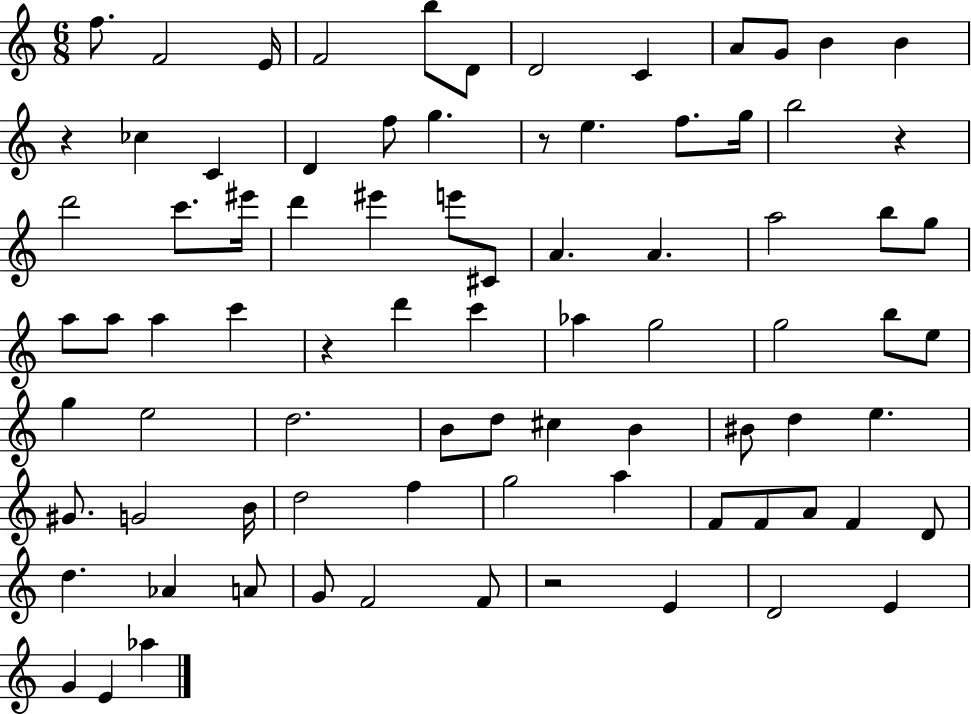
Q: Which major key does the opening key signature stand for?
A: C major